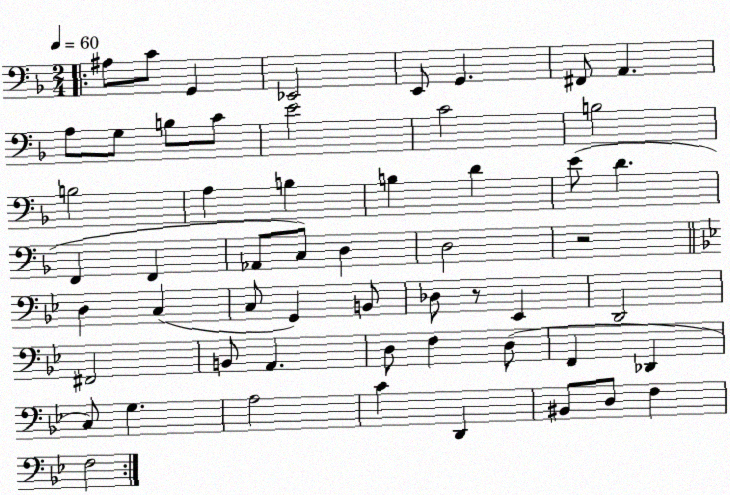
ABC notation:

X:1
T:
M:2/4
L:1/8
Q:1/4=60
K:F clef=bass
|: ^A, C G,,2 | _E,,4 | E,, G,,3 | ^F,, A,,3 |
A, G, =B, C | E4 | C4 | =B,4 |
=B,4 | A,2 =B,2 | =B,2 D2 | (E D3 |
F,,2 F,,2 | _A,, C,) D,2 | D,4 | z4 ||
K:Bb clef=bass
D,2 (C,2 | C, G,,2) =B,, | _D, z E,,2 | D,,4 |
^F,,4 | =B,, A,,3 | D, F,2 (D, | F,,2 _D,,2 |
C,) G,3 | A,4 | C2 D,,2 | ^B,, D, F,2 |
F,4 :|